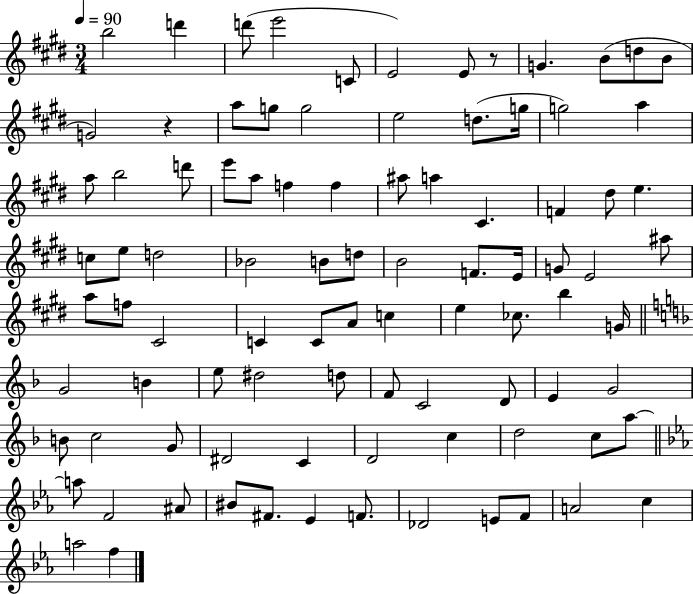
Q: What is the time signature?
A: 3/4